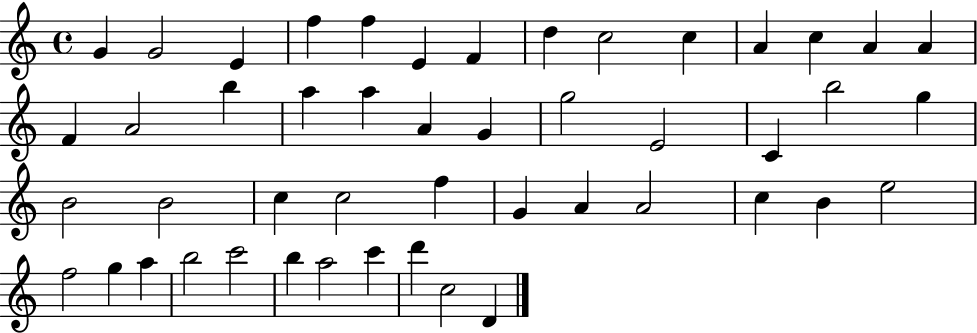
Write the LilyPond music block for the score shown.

{
  \clef treble
  \time 4/4
  \defaultTimeSignature
  \key c \major
  g'4 g'2 e'4 | f''4 f''4 e'4 f'4 | d''4 c''2 c''4 | a'4 c''4 a'4 a'4 | \break f'4 a'2 b''4 | a''4 a''4 a'4 g'4 | g''2 e'2 | c'4 b''2 g''4 | \break b'2 b'2 | c''4 c''2 f''4 | g'4 a'4 a'2 | c''4 b'4 e''2 | \break f''2 g''4 a''4 | b''2 c'''2 | b''4 a''2 c'''4 | d'''4 c''2 d'4 | \break \bar "|."
}